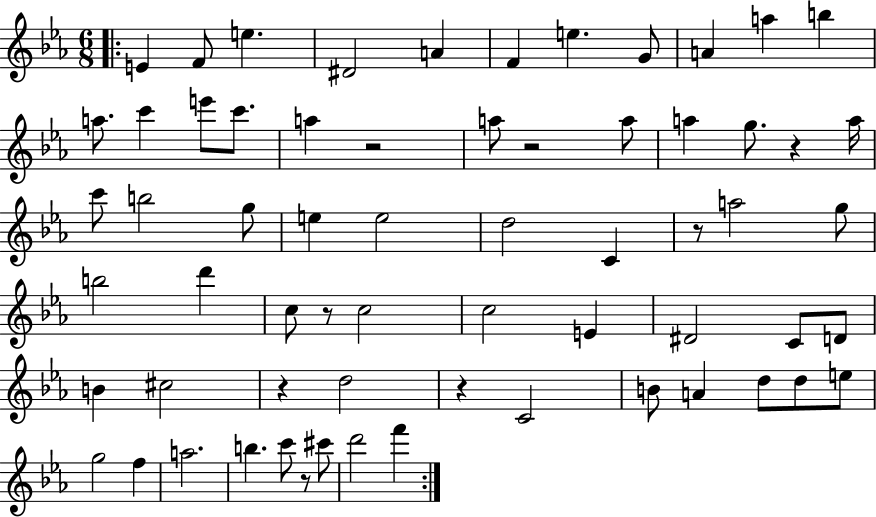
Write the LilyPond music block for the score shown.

{
  \clef treble
  \numericTimeSignature
  \time 6/8
  \key ees \major
  \repeat volta 2 { \bar ".|:" e'4 f'8 e''4. | dis'2 a'4 | f'4 e''4. g'8 | a'4 a''4 b''4 | \break a''8. c'''4 e'''8 c'''8. | a''4 r2 | a''8 r2 a''8 | a''4 g''8. r4 a''16 | \break c'''8 b''2 g''8 | e''4 e''2 | d''2 c'4 | r8 a''2 g''8 | \break b''2 d'''4 | c''8 r8 c''2 | c''2 e'4 | dis'2 c'8 d'8 | \break b'4 cis''2 | r4 d''2 | r4 c'2 | b'8 a'4 d''8 d''8 e''8 | \break g''2 f''4 | a''2. | b''4. c'''8 r8 cis'''8 | d'''2 f'''4 | \break }
}